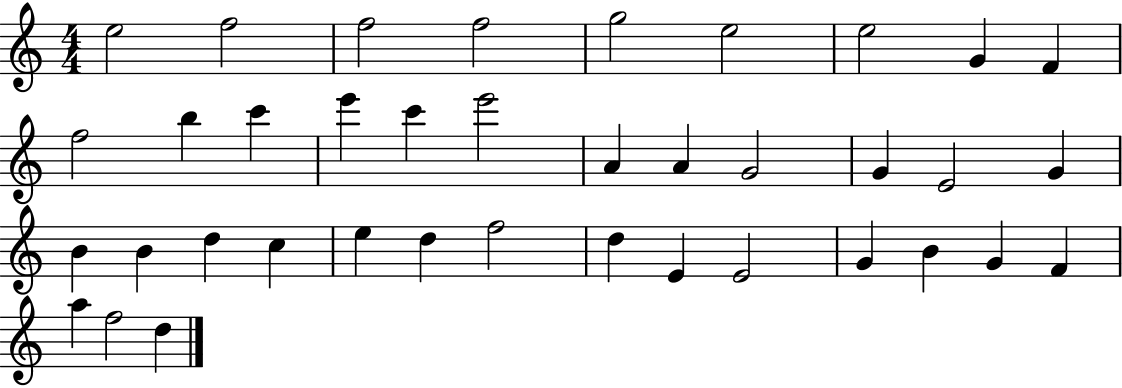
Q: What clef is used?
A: treble